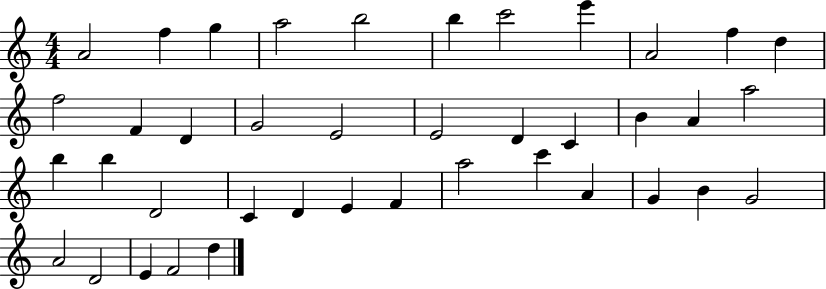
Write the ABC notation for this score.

X:1
T:
M:4/4
L:1/8
K:C
A4 f2 g2 | a4 b4 | b2 c'4 e'2 | A4 f2 d2 |
f4 F2 D2 | G4 E4 | E4 D2 C2 | B2 A2 a4 |
b2 b2 D4 | C2 D2 E2 F2 | a4 c'2 A2 | G2 B2 G4 |
A4 D4 | E2 F4 d2 |]